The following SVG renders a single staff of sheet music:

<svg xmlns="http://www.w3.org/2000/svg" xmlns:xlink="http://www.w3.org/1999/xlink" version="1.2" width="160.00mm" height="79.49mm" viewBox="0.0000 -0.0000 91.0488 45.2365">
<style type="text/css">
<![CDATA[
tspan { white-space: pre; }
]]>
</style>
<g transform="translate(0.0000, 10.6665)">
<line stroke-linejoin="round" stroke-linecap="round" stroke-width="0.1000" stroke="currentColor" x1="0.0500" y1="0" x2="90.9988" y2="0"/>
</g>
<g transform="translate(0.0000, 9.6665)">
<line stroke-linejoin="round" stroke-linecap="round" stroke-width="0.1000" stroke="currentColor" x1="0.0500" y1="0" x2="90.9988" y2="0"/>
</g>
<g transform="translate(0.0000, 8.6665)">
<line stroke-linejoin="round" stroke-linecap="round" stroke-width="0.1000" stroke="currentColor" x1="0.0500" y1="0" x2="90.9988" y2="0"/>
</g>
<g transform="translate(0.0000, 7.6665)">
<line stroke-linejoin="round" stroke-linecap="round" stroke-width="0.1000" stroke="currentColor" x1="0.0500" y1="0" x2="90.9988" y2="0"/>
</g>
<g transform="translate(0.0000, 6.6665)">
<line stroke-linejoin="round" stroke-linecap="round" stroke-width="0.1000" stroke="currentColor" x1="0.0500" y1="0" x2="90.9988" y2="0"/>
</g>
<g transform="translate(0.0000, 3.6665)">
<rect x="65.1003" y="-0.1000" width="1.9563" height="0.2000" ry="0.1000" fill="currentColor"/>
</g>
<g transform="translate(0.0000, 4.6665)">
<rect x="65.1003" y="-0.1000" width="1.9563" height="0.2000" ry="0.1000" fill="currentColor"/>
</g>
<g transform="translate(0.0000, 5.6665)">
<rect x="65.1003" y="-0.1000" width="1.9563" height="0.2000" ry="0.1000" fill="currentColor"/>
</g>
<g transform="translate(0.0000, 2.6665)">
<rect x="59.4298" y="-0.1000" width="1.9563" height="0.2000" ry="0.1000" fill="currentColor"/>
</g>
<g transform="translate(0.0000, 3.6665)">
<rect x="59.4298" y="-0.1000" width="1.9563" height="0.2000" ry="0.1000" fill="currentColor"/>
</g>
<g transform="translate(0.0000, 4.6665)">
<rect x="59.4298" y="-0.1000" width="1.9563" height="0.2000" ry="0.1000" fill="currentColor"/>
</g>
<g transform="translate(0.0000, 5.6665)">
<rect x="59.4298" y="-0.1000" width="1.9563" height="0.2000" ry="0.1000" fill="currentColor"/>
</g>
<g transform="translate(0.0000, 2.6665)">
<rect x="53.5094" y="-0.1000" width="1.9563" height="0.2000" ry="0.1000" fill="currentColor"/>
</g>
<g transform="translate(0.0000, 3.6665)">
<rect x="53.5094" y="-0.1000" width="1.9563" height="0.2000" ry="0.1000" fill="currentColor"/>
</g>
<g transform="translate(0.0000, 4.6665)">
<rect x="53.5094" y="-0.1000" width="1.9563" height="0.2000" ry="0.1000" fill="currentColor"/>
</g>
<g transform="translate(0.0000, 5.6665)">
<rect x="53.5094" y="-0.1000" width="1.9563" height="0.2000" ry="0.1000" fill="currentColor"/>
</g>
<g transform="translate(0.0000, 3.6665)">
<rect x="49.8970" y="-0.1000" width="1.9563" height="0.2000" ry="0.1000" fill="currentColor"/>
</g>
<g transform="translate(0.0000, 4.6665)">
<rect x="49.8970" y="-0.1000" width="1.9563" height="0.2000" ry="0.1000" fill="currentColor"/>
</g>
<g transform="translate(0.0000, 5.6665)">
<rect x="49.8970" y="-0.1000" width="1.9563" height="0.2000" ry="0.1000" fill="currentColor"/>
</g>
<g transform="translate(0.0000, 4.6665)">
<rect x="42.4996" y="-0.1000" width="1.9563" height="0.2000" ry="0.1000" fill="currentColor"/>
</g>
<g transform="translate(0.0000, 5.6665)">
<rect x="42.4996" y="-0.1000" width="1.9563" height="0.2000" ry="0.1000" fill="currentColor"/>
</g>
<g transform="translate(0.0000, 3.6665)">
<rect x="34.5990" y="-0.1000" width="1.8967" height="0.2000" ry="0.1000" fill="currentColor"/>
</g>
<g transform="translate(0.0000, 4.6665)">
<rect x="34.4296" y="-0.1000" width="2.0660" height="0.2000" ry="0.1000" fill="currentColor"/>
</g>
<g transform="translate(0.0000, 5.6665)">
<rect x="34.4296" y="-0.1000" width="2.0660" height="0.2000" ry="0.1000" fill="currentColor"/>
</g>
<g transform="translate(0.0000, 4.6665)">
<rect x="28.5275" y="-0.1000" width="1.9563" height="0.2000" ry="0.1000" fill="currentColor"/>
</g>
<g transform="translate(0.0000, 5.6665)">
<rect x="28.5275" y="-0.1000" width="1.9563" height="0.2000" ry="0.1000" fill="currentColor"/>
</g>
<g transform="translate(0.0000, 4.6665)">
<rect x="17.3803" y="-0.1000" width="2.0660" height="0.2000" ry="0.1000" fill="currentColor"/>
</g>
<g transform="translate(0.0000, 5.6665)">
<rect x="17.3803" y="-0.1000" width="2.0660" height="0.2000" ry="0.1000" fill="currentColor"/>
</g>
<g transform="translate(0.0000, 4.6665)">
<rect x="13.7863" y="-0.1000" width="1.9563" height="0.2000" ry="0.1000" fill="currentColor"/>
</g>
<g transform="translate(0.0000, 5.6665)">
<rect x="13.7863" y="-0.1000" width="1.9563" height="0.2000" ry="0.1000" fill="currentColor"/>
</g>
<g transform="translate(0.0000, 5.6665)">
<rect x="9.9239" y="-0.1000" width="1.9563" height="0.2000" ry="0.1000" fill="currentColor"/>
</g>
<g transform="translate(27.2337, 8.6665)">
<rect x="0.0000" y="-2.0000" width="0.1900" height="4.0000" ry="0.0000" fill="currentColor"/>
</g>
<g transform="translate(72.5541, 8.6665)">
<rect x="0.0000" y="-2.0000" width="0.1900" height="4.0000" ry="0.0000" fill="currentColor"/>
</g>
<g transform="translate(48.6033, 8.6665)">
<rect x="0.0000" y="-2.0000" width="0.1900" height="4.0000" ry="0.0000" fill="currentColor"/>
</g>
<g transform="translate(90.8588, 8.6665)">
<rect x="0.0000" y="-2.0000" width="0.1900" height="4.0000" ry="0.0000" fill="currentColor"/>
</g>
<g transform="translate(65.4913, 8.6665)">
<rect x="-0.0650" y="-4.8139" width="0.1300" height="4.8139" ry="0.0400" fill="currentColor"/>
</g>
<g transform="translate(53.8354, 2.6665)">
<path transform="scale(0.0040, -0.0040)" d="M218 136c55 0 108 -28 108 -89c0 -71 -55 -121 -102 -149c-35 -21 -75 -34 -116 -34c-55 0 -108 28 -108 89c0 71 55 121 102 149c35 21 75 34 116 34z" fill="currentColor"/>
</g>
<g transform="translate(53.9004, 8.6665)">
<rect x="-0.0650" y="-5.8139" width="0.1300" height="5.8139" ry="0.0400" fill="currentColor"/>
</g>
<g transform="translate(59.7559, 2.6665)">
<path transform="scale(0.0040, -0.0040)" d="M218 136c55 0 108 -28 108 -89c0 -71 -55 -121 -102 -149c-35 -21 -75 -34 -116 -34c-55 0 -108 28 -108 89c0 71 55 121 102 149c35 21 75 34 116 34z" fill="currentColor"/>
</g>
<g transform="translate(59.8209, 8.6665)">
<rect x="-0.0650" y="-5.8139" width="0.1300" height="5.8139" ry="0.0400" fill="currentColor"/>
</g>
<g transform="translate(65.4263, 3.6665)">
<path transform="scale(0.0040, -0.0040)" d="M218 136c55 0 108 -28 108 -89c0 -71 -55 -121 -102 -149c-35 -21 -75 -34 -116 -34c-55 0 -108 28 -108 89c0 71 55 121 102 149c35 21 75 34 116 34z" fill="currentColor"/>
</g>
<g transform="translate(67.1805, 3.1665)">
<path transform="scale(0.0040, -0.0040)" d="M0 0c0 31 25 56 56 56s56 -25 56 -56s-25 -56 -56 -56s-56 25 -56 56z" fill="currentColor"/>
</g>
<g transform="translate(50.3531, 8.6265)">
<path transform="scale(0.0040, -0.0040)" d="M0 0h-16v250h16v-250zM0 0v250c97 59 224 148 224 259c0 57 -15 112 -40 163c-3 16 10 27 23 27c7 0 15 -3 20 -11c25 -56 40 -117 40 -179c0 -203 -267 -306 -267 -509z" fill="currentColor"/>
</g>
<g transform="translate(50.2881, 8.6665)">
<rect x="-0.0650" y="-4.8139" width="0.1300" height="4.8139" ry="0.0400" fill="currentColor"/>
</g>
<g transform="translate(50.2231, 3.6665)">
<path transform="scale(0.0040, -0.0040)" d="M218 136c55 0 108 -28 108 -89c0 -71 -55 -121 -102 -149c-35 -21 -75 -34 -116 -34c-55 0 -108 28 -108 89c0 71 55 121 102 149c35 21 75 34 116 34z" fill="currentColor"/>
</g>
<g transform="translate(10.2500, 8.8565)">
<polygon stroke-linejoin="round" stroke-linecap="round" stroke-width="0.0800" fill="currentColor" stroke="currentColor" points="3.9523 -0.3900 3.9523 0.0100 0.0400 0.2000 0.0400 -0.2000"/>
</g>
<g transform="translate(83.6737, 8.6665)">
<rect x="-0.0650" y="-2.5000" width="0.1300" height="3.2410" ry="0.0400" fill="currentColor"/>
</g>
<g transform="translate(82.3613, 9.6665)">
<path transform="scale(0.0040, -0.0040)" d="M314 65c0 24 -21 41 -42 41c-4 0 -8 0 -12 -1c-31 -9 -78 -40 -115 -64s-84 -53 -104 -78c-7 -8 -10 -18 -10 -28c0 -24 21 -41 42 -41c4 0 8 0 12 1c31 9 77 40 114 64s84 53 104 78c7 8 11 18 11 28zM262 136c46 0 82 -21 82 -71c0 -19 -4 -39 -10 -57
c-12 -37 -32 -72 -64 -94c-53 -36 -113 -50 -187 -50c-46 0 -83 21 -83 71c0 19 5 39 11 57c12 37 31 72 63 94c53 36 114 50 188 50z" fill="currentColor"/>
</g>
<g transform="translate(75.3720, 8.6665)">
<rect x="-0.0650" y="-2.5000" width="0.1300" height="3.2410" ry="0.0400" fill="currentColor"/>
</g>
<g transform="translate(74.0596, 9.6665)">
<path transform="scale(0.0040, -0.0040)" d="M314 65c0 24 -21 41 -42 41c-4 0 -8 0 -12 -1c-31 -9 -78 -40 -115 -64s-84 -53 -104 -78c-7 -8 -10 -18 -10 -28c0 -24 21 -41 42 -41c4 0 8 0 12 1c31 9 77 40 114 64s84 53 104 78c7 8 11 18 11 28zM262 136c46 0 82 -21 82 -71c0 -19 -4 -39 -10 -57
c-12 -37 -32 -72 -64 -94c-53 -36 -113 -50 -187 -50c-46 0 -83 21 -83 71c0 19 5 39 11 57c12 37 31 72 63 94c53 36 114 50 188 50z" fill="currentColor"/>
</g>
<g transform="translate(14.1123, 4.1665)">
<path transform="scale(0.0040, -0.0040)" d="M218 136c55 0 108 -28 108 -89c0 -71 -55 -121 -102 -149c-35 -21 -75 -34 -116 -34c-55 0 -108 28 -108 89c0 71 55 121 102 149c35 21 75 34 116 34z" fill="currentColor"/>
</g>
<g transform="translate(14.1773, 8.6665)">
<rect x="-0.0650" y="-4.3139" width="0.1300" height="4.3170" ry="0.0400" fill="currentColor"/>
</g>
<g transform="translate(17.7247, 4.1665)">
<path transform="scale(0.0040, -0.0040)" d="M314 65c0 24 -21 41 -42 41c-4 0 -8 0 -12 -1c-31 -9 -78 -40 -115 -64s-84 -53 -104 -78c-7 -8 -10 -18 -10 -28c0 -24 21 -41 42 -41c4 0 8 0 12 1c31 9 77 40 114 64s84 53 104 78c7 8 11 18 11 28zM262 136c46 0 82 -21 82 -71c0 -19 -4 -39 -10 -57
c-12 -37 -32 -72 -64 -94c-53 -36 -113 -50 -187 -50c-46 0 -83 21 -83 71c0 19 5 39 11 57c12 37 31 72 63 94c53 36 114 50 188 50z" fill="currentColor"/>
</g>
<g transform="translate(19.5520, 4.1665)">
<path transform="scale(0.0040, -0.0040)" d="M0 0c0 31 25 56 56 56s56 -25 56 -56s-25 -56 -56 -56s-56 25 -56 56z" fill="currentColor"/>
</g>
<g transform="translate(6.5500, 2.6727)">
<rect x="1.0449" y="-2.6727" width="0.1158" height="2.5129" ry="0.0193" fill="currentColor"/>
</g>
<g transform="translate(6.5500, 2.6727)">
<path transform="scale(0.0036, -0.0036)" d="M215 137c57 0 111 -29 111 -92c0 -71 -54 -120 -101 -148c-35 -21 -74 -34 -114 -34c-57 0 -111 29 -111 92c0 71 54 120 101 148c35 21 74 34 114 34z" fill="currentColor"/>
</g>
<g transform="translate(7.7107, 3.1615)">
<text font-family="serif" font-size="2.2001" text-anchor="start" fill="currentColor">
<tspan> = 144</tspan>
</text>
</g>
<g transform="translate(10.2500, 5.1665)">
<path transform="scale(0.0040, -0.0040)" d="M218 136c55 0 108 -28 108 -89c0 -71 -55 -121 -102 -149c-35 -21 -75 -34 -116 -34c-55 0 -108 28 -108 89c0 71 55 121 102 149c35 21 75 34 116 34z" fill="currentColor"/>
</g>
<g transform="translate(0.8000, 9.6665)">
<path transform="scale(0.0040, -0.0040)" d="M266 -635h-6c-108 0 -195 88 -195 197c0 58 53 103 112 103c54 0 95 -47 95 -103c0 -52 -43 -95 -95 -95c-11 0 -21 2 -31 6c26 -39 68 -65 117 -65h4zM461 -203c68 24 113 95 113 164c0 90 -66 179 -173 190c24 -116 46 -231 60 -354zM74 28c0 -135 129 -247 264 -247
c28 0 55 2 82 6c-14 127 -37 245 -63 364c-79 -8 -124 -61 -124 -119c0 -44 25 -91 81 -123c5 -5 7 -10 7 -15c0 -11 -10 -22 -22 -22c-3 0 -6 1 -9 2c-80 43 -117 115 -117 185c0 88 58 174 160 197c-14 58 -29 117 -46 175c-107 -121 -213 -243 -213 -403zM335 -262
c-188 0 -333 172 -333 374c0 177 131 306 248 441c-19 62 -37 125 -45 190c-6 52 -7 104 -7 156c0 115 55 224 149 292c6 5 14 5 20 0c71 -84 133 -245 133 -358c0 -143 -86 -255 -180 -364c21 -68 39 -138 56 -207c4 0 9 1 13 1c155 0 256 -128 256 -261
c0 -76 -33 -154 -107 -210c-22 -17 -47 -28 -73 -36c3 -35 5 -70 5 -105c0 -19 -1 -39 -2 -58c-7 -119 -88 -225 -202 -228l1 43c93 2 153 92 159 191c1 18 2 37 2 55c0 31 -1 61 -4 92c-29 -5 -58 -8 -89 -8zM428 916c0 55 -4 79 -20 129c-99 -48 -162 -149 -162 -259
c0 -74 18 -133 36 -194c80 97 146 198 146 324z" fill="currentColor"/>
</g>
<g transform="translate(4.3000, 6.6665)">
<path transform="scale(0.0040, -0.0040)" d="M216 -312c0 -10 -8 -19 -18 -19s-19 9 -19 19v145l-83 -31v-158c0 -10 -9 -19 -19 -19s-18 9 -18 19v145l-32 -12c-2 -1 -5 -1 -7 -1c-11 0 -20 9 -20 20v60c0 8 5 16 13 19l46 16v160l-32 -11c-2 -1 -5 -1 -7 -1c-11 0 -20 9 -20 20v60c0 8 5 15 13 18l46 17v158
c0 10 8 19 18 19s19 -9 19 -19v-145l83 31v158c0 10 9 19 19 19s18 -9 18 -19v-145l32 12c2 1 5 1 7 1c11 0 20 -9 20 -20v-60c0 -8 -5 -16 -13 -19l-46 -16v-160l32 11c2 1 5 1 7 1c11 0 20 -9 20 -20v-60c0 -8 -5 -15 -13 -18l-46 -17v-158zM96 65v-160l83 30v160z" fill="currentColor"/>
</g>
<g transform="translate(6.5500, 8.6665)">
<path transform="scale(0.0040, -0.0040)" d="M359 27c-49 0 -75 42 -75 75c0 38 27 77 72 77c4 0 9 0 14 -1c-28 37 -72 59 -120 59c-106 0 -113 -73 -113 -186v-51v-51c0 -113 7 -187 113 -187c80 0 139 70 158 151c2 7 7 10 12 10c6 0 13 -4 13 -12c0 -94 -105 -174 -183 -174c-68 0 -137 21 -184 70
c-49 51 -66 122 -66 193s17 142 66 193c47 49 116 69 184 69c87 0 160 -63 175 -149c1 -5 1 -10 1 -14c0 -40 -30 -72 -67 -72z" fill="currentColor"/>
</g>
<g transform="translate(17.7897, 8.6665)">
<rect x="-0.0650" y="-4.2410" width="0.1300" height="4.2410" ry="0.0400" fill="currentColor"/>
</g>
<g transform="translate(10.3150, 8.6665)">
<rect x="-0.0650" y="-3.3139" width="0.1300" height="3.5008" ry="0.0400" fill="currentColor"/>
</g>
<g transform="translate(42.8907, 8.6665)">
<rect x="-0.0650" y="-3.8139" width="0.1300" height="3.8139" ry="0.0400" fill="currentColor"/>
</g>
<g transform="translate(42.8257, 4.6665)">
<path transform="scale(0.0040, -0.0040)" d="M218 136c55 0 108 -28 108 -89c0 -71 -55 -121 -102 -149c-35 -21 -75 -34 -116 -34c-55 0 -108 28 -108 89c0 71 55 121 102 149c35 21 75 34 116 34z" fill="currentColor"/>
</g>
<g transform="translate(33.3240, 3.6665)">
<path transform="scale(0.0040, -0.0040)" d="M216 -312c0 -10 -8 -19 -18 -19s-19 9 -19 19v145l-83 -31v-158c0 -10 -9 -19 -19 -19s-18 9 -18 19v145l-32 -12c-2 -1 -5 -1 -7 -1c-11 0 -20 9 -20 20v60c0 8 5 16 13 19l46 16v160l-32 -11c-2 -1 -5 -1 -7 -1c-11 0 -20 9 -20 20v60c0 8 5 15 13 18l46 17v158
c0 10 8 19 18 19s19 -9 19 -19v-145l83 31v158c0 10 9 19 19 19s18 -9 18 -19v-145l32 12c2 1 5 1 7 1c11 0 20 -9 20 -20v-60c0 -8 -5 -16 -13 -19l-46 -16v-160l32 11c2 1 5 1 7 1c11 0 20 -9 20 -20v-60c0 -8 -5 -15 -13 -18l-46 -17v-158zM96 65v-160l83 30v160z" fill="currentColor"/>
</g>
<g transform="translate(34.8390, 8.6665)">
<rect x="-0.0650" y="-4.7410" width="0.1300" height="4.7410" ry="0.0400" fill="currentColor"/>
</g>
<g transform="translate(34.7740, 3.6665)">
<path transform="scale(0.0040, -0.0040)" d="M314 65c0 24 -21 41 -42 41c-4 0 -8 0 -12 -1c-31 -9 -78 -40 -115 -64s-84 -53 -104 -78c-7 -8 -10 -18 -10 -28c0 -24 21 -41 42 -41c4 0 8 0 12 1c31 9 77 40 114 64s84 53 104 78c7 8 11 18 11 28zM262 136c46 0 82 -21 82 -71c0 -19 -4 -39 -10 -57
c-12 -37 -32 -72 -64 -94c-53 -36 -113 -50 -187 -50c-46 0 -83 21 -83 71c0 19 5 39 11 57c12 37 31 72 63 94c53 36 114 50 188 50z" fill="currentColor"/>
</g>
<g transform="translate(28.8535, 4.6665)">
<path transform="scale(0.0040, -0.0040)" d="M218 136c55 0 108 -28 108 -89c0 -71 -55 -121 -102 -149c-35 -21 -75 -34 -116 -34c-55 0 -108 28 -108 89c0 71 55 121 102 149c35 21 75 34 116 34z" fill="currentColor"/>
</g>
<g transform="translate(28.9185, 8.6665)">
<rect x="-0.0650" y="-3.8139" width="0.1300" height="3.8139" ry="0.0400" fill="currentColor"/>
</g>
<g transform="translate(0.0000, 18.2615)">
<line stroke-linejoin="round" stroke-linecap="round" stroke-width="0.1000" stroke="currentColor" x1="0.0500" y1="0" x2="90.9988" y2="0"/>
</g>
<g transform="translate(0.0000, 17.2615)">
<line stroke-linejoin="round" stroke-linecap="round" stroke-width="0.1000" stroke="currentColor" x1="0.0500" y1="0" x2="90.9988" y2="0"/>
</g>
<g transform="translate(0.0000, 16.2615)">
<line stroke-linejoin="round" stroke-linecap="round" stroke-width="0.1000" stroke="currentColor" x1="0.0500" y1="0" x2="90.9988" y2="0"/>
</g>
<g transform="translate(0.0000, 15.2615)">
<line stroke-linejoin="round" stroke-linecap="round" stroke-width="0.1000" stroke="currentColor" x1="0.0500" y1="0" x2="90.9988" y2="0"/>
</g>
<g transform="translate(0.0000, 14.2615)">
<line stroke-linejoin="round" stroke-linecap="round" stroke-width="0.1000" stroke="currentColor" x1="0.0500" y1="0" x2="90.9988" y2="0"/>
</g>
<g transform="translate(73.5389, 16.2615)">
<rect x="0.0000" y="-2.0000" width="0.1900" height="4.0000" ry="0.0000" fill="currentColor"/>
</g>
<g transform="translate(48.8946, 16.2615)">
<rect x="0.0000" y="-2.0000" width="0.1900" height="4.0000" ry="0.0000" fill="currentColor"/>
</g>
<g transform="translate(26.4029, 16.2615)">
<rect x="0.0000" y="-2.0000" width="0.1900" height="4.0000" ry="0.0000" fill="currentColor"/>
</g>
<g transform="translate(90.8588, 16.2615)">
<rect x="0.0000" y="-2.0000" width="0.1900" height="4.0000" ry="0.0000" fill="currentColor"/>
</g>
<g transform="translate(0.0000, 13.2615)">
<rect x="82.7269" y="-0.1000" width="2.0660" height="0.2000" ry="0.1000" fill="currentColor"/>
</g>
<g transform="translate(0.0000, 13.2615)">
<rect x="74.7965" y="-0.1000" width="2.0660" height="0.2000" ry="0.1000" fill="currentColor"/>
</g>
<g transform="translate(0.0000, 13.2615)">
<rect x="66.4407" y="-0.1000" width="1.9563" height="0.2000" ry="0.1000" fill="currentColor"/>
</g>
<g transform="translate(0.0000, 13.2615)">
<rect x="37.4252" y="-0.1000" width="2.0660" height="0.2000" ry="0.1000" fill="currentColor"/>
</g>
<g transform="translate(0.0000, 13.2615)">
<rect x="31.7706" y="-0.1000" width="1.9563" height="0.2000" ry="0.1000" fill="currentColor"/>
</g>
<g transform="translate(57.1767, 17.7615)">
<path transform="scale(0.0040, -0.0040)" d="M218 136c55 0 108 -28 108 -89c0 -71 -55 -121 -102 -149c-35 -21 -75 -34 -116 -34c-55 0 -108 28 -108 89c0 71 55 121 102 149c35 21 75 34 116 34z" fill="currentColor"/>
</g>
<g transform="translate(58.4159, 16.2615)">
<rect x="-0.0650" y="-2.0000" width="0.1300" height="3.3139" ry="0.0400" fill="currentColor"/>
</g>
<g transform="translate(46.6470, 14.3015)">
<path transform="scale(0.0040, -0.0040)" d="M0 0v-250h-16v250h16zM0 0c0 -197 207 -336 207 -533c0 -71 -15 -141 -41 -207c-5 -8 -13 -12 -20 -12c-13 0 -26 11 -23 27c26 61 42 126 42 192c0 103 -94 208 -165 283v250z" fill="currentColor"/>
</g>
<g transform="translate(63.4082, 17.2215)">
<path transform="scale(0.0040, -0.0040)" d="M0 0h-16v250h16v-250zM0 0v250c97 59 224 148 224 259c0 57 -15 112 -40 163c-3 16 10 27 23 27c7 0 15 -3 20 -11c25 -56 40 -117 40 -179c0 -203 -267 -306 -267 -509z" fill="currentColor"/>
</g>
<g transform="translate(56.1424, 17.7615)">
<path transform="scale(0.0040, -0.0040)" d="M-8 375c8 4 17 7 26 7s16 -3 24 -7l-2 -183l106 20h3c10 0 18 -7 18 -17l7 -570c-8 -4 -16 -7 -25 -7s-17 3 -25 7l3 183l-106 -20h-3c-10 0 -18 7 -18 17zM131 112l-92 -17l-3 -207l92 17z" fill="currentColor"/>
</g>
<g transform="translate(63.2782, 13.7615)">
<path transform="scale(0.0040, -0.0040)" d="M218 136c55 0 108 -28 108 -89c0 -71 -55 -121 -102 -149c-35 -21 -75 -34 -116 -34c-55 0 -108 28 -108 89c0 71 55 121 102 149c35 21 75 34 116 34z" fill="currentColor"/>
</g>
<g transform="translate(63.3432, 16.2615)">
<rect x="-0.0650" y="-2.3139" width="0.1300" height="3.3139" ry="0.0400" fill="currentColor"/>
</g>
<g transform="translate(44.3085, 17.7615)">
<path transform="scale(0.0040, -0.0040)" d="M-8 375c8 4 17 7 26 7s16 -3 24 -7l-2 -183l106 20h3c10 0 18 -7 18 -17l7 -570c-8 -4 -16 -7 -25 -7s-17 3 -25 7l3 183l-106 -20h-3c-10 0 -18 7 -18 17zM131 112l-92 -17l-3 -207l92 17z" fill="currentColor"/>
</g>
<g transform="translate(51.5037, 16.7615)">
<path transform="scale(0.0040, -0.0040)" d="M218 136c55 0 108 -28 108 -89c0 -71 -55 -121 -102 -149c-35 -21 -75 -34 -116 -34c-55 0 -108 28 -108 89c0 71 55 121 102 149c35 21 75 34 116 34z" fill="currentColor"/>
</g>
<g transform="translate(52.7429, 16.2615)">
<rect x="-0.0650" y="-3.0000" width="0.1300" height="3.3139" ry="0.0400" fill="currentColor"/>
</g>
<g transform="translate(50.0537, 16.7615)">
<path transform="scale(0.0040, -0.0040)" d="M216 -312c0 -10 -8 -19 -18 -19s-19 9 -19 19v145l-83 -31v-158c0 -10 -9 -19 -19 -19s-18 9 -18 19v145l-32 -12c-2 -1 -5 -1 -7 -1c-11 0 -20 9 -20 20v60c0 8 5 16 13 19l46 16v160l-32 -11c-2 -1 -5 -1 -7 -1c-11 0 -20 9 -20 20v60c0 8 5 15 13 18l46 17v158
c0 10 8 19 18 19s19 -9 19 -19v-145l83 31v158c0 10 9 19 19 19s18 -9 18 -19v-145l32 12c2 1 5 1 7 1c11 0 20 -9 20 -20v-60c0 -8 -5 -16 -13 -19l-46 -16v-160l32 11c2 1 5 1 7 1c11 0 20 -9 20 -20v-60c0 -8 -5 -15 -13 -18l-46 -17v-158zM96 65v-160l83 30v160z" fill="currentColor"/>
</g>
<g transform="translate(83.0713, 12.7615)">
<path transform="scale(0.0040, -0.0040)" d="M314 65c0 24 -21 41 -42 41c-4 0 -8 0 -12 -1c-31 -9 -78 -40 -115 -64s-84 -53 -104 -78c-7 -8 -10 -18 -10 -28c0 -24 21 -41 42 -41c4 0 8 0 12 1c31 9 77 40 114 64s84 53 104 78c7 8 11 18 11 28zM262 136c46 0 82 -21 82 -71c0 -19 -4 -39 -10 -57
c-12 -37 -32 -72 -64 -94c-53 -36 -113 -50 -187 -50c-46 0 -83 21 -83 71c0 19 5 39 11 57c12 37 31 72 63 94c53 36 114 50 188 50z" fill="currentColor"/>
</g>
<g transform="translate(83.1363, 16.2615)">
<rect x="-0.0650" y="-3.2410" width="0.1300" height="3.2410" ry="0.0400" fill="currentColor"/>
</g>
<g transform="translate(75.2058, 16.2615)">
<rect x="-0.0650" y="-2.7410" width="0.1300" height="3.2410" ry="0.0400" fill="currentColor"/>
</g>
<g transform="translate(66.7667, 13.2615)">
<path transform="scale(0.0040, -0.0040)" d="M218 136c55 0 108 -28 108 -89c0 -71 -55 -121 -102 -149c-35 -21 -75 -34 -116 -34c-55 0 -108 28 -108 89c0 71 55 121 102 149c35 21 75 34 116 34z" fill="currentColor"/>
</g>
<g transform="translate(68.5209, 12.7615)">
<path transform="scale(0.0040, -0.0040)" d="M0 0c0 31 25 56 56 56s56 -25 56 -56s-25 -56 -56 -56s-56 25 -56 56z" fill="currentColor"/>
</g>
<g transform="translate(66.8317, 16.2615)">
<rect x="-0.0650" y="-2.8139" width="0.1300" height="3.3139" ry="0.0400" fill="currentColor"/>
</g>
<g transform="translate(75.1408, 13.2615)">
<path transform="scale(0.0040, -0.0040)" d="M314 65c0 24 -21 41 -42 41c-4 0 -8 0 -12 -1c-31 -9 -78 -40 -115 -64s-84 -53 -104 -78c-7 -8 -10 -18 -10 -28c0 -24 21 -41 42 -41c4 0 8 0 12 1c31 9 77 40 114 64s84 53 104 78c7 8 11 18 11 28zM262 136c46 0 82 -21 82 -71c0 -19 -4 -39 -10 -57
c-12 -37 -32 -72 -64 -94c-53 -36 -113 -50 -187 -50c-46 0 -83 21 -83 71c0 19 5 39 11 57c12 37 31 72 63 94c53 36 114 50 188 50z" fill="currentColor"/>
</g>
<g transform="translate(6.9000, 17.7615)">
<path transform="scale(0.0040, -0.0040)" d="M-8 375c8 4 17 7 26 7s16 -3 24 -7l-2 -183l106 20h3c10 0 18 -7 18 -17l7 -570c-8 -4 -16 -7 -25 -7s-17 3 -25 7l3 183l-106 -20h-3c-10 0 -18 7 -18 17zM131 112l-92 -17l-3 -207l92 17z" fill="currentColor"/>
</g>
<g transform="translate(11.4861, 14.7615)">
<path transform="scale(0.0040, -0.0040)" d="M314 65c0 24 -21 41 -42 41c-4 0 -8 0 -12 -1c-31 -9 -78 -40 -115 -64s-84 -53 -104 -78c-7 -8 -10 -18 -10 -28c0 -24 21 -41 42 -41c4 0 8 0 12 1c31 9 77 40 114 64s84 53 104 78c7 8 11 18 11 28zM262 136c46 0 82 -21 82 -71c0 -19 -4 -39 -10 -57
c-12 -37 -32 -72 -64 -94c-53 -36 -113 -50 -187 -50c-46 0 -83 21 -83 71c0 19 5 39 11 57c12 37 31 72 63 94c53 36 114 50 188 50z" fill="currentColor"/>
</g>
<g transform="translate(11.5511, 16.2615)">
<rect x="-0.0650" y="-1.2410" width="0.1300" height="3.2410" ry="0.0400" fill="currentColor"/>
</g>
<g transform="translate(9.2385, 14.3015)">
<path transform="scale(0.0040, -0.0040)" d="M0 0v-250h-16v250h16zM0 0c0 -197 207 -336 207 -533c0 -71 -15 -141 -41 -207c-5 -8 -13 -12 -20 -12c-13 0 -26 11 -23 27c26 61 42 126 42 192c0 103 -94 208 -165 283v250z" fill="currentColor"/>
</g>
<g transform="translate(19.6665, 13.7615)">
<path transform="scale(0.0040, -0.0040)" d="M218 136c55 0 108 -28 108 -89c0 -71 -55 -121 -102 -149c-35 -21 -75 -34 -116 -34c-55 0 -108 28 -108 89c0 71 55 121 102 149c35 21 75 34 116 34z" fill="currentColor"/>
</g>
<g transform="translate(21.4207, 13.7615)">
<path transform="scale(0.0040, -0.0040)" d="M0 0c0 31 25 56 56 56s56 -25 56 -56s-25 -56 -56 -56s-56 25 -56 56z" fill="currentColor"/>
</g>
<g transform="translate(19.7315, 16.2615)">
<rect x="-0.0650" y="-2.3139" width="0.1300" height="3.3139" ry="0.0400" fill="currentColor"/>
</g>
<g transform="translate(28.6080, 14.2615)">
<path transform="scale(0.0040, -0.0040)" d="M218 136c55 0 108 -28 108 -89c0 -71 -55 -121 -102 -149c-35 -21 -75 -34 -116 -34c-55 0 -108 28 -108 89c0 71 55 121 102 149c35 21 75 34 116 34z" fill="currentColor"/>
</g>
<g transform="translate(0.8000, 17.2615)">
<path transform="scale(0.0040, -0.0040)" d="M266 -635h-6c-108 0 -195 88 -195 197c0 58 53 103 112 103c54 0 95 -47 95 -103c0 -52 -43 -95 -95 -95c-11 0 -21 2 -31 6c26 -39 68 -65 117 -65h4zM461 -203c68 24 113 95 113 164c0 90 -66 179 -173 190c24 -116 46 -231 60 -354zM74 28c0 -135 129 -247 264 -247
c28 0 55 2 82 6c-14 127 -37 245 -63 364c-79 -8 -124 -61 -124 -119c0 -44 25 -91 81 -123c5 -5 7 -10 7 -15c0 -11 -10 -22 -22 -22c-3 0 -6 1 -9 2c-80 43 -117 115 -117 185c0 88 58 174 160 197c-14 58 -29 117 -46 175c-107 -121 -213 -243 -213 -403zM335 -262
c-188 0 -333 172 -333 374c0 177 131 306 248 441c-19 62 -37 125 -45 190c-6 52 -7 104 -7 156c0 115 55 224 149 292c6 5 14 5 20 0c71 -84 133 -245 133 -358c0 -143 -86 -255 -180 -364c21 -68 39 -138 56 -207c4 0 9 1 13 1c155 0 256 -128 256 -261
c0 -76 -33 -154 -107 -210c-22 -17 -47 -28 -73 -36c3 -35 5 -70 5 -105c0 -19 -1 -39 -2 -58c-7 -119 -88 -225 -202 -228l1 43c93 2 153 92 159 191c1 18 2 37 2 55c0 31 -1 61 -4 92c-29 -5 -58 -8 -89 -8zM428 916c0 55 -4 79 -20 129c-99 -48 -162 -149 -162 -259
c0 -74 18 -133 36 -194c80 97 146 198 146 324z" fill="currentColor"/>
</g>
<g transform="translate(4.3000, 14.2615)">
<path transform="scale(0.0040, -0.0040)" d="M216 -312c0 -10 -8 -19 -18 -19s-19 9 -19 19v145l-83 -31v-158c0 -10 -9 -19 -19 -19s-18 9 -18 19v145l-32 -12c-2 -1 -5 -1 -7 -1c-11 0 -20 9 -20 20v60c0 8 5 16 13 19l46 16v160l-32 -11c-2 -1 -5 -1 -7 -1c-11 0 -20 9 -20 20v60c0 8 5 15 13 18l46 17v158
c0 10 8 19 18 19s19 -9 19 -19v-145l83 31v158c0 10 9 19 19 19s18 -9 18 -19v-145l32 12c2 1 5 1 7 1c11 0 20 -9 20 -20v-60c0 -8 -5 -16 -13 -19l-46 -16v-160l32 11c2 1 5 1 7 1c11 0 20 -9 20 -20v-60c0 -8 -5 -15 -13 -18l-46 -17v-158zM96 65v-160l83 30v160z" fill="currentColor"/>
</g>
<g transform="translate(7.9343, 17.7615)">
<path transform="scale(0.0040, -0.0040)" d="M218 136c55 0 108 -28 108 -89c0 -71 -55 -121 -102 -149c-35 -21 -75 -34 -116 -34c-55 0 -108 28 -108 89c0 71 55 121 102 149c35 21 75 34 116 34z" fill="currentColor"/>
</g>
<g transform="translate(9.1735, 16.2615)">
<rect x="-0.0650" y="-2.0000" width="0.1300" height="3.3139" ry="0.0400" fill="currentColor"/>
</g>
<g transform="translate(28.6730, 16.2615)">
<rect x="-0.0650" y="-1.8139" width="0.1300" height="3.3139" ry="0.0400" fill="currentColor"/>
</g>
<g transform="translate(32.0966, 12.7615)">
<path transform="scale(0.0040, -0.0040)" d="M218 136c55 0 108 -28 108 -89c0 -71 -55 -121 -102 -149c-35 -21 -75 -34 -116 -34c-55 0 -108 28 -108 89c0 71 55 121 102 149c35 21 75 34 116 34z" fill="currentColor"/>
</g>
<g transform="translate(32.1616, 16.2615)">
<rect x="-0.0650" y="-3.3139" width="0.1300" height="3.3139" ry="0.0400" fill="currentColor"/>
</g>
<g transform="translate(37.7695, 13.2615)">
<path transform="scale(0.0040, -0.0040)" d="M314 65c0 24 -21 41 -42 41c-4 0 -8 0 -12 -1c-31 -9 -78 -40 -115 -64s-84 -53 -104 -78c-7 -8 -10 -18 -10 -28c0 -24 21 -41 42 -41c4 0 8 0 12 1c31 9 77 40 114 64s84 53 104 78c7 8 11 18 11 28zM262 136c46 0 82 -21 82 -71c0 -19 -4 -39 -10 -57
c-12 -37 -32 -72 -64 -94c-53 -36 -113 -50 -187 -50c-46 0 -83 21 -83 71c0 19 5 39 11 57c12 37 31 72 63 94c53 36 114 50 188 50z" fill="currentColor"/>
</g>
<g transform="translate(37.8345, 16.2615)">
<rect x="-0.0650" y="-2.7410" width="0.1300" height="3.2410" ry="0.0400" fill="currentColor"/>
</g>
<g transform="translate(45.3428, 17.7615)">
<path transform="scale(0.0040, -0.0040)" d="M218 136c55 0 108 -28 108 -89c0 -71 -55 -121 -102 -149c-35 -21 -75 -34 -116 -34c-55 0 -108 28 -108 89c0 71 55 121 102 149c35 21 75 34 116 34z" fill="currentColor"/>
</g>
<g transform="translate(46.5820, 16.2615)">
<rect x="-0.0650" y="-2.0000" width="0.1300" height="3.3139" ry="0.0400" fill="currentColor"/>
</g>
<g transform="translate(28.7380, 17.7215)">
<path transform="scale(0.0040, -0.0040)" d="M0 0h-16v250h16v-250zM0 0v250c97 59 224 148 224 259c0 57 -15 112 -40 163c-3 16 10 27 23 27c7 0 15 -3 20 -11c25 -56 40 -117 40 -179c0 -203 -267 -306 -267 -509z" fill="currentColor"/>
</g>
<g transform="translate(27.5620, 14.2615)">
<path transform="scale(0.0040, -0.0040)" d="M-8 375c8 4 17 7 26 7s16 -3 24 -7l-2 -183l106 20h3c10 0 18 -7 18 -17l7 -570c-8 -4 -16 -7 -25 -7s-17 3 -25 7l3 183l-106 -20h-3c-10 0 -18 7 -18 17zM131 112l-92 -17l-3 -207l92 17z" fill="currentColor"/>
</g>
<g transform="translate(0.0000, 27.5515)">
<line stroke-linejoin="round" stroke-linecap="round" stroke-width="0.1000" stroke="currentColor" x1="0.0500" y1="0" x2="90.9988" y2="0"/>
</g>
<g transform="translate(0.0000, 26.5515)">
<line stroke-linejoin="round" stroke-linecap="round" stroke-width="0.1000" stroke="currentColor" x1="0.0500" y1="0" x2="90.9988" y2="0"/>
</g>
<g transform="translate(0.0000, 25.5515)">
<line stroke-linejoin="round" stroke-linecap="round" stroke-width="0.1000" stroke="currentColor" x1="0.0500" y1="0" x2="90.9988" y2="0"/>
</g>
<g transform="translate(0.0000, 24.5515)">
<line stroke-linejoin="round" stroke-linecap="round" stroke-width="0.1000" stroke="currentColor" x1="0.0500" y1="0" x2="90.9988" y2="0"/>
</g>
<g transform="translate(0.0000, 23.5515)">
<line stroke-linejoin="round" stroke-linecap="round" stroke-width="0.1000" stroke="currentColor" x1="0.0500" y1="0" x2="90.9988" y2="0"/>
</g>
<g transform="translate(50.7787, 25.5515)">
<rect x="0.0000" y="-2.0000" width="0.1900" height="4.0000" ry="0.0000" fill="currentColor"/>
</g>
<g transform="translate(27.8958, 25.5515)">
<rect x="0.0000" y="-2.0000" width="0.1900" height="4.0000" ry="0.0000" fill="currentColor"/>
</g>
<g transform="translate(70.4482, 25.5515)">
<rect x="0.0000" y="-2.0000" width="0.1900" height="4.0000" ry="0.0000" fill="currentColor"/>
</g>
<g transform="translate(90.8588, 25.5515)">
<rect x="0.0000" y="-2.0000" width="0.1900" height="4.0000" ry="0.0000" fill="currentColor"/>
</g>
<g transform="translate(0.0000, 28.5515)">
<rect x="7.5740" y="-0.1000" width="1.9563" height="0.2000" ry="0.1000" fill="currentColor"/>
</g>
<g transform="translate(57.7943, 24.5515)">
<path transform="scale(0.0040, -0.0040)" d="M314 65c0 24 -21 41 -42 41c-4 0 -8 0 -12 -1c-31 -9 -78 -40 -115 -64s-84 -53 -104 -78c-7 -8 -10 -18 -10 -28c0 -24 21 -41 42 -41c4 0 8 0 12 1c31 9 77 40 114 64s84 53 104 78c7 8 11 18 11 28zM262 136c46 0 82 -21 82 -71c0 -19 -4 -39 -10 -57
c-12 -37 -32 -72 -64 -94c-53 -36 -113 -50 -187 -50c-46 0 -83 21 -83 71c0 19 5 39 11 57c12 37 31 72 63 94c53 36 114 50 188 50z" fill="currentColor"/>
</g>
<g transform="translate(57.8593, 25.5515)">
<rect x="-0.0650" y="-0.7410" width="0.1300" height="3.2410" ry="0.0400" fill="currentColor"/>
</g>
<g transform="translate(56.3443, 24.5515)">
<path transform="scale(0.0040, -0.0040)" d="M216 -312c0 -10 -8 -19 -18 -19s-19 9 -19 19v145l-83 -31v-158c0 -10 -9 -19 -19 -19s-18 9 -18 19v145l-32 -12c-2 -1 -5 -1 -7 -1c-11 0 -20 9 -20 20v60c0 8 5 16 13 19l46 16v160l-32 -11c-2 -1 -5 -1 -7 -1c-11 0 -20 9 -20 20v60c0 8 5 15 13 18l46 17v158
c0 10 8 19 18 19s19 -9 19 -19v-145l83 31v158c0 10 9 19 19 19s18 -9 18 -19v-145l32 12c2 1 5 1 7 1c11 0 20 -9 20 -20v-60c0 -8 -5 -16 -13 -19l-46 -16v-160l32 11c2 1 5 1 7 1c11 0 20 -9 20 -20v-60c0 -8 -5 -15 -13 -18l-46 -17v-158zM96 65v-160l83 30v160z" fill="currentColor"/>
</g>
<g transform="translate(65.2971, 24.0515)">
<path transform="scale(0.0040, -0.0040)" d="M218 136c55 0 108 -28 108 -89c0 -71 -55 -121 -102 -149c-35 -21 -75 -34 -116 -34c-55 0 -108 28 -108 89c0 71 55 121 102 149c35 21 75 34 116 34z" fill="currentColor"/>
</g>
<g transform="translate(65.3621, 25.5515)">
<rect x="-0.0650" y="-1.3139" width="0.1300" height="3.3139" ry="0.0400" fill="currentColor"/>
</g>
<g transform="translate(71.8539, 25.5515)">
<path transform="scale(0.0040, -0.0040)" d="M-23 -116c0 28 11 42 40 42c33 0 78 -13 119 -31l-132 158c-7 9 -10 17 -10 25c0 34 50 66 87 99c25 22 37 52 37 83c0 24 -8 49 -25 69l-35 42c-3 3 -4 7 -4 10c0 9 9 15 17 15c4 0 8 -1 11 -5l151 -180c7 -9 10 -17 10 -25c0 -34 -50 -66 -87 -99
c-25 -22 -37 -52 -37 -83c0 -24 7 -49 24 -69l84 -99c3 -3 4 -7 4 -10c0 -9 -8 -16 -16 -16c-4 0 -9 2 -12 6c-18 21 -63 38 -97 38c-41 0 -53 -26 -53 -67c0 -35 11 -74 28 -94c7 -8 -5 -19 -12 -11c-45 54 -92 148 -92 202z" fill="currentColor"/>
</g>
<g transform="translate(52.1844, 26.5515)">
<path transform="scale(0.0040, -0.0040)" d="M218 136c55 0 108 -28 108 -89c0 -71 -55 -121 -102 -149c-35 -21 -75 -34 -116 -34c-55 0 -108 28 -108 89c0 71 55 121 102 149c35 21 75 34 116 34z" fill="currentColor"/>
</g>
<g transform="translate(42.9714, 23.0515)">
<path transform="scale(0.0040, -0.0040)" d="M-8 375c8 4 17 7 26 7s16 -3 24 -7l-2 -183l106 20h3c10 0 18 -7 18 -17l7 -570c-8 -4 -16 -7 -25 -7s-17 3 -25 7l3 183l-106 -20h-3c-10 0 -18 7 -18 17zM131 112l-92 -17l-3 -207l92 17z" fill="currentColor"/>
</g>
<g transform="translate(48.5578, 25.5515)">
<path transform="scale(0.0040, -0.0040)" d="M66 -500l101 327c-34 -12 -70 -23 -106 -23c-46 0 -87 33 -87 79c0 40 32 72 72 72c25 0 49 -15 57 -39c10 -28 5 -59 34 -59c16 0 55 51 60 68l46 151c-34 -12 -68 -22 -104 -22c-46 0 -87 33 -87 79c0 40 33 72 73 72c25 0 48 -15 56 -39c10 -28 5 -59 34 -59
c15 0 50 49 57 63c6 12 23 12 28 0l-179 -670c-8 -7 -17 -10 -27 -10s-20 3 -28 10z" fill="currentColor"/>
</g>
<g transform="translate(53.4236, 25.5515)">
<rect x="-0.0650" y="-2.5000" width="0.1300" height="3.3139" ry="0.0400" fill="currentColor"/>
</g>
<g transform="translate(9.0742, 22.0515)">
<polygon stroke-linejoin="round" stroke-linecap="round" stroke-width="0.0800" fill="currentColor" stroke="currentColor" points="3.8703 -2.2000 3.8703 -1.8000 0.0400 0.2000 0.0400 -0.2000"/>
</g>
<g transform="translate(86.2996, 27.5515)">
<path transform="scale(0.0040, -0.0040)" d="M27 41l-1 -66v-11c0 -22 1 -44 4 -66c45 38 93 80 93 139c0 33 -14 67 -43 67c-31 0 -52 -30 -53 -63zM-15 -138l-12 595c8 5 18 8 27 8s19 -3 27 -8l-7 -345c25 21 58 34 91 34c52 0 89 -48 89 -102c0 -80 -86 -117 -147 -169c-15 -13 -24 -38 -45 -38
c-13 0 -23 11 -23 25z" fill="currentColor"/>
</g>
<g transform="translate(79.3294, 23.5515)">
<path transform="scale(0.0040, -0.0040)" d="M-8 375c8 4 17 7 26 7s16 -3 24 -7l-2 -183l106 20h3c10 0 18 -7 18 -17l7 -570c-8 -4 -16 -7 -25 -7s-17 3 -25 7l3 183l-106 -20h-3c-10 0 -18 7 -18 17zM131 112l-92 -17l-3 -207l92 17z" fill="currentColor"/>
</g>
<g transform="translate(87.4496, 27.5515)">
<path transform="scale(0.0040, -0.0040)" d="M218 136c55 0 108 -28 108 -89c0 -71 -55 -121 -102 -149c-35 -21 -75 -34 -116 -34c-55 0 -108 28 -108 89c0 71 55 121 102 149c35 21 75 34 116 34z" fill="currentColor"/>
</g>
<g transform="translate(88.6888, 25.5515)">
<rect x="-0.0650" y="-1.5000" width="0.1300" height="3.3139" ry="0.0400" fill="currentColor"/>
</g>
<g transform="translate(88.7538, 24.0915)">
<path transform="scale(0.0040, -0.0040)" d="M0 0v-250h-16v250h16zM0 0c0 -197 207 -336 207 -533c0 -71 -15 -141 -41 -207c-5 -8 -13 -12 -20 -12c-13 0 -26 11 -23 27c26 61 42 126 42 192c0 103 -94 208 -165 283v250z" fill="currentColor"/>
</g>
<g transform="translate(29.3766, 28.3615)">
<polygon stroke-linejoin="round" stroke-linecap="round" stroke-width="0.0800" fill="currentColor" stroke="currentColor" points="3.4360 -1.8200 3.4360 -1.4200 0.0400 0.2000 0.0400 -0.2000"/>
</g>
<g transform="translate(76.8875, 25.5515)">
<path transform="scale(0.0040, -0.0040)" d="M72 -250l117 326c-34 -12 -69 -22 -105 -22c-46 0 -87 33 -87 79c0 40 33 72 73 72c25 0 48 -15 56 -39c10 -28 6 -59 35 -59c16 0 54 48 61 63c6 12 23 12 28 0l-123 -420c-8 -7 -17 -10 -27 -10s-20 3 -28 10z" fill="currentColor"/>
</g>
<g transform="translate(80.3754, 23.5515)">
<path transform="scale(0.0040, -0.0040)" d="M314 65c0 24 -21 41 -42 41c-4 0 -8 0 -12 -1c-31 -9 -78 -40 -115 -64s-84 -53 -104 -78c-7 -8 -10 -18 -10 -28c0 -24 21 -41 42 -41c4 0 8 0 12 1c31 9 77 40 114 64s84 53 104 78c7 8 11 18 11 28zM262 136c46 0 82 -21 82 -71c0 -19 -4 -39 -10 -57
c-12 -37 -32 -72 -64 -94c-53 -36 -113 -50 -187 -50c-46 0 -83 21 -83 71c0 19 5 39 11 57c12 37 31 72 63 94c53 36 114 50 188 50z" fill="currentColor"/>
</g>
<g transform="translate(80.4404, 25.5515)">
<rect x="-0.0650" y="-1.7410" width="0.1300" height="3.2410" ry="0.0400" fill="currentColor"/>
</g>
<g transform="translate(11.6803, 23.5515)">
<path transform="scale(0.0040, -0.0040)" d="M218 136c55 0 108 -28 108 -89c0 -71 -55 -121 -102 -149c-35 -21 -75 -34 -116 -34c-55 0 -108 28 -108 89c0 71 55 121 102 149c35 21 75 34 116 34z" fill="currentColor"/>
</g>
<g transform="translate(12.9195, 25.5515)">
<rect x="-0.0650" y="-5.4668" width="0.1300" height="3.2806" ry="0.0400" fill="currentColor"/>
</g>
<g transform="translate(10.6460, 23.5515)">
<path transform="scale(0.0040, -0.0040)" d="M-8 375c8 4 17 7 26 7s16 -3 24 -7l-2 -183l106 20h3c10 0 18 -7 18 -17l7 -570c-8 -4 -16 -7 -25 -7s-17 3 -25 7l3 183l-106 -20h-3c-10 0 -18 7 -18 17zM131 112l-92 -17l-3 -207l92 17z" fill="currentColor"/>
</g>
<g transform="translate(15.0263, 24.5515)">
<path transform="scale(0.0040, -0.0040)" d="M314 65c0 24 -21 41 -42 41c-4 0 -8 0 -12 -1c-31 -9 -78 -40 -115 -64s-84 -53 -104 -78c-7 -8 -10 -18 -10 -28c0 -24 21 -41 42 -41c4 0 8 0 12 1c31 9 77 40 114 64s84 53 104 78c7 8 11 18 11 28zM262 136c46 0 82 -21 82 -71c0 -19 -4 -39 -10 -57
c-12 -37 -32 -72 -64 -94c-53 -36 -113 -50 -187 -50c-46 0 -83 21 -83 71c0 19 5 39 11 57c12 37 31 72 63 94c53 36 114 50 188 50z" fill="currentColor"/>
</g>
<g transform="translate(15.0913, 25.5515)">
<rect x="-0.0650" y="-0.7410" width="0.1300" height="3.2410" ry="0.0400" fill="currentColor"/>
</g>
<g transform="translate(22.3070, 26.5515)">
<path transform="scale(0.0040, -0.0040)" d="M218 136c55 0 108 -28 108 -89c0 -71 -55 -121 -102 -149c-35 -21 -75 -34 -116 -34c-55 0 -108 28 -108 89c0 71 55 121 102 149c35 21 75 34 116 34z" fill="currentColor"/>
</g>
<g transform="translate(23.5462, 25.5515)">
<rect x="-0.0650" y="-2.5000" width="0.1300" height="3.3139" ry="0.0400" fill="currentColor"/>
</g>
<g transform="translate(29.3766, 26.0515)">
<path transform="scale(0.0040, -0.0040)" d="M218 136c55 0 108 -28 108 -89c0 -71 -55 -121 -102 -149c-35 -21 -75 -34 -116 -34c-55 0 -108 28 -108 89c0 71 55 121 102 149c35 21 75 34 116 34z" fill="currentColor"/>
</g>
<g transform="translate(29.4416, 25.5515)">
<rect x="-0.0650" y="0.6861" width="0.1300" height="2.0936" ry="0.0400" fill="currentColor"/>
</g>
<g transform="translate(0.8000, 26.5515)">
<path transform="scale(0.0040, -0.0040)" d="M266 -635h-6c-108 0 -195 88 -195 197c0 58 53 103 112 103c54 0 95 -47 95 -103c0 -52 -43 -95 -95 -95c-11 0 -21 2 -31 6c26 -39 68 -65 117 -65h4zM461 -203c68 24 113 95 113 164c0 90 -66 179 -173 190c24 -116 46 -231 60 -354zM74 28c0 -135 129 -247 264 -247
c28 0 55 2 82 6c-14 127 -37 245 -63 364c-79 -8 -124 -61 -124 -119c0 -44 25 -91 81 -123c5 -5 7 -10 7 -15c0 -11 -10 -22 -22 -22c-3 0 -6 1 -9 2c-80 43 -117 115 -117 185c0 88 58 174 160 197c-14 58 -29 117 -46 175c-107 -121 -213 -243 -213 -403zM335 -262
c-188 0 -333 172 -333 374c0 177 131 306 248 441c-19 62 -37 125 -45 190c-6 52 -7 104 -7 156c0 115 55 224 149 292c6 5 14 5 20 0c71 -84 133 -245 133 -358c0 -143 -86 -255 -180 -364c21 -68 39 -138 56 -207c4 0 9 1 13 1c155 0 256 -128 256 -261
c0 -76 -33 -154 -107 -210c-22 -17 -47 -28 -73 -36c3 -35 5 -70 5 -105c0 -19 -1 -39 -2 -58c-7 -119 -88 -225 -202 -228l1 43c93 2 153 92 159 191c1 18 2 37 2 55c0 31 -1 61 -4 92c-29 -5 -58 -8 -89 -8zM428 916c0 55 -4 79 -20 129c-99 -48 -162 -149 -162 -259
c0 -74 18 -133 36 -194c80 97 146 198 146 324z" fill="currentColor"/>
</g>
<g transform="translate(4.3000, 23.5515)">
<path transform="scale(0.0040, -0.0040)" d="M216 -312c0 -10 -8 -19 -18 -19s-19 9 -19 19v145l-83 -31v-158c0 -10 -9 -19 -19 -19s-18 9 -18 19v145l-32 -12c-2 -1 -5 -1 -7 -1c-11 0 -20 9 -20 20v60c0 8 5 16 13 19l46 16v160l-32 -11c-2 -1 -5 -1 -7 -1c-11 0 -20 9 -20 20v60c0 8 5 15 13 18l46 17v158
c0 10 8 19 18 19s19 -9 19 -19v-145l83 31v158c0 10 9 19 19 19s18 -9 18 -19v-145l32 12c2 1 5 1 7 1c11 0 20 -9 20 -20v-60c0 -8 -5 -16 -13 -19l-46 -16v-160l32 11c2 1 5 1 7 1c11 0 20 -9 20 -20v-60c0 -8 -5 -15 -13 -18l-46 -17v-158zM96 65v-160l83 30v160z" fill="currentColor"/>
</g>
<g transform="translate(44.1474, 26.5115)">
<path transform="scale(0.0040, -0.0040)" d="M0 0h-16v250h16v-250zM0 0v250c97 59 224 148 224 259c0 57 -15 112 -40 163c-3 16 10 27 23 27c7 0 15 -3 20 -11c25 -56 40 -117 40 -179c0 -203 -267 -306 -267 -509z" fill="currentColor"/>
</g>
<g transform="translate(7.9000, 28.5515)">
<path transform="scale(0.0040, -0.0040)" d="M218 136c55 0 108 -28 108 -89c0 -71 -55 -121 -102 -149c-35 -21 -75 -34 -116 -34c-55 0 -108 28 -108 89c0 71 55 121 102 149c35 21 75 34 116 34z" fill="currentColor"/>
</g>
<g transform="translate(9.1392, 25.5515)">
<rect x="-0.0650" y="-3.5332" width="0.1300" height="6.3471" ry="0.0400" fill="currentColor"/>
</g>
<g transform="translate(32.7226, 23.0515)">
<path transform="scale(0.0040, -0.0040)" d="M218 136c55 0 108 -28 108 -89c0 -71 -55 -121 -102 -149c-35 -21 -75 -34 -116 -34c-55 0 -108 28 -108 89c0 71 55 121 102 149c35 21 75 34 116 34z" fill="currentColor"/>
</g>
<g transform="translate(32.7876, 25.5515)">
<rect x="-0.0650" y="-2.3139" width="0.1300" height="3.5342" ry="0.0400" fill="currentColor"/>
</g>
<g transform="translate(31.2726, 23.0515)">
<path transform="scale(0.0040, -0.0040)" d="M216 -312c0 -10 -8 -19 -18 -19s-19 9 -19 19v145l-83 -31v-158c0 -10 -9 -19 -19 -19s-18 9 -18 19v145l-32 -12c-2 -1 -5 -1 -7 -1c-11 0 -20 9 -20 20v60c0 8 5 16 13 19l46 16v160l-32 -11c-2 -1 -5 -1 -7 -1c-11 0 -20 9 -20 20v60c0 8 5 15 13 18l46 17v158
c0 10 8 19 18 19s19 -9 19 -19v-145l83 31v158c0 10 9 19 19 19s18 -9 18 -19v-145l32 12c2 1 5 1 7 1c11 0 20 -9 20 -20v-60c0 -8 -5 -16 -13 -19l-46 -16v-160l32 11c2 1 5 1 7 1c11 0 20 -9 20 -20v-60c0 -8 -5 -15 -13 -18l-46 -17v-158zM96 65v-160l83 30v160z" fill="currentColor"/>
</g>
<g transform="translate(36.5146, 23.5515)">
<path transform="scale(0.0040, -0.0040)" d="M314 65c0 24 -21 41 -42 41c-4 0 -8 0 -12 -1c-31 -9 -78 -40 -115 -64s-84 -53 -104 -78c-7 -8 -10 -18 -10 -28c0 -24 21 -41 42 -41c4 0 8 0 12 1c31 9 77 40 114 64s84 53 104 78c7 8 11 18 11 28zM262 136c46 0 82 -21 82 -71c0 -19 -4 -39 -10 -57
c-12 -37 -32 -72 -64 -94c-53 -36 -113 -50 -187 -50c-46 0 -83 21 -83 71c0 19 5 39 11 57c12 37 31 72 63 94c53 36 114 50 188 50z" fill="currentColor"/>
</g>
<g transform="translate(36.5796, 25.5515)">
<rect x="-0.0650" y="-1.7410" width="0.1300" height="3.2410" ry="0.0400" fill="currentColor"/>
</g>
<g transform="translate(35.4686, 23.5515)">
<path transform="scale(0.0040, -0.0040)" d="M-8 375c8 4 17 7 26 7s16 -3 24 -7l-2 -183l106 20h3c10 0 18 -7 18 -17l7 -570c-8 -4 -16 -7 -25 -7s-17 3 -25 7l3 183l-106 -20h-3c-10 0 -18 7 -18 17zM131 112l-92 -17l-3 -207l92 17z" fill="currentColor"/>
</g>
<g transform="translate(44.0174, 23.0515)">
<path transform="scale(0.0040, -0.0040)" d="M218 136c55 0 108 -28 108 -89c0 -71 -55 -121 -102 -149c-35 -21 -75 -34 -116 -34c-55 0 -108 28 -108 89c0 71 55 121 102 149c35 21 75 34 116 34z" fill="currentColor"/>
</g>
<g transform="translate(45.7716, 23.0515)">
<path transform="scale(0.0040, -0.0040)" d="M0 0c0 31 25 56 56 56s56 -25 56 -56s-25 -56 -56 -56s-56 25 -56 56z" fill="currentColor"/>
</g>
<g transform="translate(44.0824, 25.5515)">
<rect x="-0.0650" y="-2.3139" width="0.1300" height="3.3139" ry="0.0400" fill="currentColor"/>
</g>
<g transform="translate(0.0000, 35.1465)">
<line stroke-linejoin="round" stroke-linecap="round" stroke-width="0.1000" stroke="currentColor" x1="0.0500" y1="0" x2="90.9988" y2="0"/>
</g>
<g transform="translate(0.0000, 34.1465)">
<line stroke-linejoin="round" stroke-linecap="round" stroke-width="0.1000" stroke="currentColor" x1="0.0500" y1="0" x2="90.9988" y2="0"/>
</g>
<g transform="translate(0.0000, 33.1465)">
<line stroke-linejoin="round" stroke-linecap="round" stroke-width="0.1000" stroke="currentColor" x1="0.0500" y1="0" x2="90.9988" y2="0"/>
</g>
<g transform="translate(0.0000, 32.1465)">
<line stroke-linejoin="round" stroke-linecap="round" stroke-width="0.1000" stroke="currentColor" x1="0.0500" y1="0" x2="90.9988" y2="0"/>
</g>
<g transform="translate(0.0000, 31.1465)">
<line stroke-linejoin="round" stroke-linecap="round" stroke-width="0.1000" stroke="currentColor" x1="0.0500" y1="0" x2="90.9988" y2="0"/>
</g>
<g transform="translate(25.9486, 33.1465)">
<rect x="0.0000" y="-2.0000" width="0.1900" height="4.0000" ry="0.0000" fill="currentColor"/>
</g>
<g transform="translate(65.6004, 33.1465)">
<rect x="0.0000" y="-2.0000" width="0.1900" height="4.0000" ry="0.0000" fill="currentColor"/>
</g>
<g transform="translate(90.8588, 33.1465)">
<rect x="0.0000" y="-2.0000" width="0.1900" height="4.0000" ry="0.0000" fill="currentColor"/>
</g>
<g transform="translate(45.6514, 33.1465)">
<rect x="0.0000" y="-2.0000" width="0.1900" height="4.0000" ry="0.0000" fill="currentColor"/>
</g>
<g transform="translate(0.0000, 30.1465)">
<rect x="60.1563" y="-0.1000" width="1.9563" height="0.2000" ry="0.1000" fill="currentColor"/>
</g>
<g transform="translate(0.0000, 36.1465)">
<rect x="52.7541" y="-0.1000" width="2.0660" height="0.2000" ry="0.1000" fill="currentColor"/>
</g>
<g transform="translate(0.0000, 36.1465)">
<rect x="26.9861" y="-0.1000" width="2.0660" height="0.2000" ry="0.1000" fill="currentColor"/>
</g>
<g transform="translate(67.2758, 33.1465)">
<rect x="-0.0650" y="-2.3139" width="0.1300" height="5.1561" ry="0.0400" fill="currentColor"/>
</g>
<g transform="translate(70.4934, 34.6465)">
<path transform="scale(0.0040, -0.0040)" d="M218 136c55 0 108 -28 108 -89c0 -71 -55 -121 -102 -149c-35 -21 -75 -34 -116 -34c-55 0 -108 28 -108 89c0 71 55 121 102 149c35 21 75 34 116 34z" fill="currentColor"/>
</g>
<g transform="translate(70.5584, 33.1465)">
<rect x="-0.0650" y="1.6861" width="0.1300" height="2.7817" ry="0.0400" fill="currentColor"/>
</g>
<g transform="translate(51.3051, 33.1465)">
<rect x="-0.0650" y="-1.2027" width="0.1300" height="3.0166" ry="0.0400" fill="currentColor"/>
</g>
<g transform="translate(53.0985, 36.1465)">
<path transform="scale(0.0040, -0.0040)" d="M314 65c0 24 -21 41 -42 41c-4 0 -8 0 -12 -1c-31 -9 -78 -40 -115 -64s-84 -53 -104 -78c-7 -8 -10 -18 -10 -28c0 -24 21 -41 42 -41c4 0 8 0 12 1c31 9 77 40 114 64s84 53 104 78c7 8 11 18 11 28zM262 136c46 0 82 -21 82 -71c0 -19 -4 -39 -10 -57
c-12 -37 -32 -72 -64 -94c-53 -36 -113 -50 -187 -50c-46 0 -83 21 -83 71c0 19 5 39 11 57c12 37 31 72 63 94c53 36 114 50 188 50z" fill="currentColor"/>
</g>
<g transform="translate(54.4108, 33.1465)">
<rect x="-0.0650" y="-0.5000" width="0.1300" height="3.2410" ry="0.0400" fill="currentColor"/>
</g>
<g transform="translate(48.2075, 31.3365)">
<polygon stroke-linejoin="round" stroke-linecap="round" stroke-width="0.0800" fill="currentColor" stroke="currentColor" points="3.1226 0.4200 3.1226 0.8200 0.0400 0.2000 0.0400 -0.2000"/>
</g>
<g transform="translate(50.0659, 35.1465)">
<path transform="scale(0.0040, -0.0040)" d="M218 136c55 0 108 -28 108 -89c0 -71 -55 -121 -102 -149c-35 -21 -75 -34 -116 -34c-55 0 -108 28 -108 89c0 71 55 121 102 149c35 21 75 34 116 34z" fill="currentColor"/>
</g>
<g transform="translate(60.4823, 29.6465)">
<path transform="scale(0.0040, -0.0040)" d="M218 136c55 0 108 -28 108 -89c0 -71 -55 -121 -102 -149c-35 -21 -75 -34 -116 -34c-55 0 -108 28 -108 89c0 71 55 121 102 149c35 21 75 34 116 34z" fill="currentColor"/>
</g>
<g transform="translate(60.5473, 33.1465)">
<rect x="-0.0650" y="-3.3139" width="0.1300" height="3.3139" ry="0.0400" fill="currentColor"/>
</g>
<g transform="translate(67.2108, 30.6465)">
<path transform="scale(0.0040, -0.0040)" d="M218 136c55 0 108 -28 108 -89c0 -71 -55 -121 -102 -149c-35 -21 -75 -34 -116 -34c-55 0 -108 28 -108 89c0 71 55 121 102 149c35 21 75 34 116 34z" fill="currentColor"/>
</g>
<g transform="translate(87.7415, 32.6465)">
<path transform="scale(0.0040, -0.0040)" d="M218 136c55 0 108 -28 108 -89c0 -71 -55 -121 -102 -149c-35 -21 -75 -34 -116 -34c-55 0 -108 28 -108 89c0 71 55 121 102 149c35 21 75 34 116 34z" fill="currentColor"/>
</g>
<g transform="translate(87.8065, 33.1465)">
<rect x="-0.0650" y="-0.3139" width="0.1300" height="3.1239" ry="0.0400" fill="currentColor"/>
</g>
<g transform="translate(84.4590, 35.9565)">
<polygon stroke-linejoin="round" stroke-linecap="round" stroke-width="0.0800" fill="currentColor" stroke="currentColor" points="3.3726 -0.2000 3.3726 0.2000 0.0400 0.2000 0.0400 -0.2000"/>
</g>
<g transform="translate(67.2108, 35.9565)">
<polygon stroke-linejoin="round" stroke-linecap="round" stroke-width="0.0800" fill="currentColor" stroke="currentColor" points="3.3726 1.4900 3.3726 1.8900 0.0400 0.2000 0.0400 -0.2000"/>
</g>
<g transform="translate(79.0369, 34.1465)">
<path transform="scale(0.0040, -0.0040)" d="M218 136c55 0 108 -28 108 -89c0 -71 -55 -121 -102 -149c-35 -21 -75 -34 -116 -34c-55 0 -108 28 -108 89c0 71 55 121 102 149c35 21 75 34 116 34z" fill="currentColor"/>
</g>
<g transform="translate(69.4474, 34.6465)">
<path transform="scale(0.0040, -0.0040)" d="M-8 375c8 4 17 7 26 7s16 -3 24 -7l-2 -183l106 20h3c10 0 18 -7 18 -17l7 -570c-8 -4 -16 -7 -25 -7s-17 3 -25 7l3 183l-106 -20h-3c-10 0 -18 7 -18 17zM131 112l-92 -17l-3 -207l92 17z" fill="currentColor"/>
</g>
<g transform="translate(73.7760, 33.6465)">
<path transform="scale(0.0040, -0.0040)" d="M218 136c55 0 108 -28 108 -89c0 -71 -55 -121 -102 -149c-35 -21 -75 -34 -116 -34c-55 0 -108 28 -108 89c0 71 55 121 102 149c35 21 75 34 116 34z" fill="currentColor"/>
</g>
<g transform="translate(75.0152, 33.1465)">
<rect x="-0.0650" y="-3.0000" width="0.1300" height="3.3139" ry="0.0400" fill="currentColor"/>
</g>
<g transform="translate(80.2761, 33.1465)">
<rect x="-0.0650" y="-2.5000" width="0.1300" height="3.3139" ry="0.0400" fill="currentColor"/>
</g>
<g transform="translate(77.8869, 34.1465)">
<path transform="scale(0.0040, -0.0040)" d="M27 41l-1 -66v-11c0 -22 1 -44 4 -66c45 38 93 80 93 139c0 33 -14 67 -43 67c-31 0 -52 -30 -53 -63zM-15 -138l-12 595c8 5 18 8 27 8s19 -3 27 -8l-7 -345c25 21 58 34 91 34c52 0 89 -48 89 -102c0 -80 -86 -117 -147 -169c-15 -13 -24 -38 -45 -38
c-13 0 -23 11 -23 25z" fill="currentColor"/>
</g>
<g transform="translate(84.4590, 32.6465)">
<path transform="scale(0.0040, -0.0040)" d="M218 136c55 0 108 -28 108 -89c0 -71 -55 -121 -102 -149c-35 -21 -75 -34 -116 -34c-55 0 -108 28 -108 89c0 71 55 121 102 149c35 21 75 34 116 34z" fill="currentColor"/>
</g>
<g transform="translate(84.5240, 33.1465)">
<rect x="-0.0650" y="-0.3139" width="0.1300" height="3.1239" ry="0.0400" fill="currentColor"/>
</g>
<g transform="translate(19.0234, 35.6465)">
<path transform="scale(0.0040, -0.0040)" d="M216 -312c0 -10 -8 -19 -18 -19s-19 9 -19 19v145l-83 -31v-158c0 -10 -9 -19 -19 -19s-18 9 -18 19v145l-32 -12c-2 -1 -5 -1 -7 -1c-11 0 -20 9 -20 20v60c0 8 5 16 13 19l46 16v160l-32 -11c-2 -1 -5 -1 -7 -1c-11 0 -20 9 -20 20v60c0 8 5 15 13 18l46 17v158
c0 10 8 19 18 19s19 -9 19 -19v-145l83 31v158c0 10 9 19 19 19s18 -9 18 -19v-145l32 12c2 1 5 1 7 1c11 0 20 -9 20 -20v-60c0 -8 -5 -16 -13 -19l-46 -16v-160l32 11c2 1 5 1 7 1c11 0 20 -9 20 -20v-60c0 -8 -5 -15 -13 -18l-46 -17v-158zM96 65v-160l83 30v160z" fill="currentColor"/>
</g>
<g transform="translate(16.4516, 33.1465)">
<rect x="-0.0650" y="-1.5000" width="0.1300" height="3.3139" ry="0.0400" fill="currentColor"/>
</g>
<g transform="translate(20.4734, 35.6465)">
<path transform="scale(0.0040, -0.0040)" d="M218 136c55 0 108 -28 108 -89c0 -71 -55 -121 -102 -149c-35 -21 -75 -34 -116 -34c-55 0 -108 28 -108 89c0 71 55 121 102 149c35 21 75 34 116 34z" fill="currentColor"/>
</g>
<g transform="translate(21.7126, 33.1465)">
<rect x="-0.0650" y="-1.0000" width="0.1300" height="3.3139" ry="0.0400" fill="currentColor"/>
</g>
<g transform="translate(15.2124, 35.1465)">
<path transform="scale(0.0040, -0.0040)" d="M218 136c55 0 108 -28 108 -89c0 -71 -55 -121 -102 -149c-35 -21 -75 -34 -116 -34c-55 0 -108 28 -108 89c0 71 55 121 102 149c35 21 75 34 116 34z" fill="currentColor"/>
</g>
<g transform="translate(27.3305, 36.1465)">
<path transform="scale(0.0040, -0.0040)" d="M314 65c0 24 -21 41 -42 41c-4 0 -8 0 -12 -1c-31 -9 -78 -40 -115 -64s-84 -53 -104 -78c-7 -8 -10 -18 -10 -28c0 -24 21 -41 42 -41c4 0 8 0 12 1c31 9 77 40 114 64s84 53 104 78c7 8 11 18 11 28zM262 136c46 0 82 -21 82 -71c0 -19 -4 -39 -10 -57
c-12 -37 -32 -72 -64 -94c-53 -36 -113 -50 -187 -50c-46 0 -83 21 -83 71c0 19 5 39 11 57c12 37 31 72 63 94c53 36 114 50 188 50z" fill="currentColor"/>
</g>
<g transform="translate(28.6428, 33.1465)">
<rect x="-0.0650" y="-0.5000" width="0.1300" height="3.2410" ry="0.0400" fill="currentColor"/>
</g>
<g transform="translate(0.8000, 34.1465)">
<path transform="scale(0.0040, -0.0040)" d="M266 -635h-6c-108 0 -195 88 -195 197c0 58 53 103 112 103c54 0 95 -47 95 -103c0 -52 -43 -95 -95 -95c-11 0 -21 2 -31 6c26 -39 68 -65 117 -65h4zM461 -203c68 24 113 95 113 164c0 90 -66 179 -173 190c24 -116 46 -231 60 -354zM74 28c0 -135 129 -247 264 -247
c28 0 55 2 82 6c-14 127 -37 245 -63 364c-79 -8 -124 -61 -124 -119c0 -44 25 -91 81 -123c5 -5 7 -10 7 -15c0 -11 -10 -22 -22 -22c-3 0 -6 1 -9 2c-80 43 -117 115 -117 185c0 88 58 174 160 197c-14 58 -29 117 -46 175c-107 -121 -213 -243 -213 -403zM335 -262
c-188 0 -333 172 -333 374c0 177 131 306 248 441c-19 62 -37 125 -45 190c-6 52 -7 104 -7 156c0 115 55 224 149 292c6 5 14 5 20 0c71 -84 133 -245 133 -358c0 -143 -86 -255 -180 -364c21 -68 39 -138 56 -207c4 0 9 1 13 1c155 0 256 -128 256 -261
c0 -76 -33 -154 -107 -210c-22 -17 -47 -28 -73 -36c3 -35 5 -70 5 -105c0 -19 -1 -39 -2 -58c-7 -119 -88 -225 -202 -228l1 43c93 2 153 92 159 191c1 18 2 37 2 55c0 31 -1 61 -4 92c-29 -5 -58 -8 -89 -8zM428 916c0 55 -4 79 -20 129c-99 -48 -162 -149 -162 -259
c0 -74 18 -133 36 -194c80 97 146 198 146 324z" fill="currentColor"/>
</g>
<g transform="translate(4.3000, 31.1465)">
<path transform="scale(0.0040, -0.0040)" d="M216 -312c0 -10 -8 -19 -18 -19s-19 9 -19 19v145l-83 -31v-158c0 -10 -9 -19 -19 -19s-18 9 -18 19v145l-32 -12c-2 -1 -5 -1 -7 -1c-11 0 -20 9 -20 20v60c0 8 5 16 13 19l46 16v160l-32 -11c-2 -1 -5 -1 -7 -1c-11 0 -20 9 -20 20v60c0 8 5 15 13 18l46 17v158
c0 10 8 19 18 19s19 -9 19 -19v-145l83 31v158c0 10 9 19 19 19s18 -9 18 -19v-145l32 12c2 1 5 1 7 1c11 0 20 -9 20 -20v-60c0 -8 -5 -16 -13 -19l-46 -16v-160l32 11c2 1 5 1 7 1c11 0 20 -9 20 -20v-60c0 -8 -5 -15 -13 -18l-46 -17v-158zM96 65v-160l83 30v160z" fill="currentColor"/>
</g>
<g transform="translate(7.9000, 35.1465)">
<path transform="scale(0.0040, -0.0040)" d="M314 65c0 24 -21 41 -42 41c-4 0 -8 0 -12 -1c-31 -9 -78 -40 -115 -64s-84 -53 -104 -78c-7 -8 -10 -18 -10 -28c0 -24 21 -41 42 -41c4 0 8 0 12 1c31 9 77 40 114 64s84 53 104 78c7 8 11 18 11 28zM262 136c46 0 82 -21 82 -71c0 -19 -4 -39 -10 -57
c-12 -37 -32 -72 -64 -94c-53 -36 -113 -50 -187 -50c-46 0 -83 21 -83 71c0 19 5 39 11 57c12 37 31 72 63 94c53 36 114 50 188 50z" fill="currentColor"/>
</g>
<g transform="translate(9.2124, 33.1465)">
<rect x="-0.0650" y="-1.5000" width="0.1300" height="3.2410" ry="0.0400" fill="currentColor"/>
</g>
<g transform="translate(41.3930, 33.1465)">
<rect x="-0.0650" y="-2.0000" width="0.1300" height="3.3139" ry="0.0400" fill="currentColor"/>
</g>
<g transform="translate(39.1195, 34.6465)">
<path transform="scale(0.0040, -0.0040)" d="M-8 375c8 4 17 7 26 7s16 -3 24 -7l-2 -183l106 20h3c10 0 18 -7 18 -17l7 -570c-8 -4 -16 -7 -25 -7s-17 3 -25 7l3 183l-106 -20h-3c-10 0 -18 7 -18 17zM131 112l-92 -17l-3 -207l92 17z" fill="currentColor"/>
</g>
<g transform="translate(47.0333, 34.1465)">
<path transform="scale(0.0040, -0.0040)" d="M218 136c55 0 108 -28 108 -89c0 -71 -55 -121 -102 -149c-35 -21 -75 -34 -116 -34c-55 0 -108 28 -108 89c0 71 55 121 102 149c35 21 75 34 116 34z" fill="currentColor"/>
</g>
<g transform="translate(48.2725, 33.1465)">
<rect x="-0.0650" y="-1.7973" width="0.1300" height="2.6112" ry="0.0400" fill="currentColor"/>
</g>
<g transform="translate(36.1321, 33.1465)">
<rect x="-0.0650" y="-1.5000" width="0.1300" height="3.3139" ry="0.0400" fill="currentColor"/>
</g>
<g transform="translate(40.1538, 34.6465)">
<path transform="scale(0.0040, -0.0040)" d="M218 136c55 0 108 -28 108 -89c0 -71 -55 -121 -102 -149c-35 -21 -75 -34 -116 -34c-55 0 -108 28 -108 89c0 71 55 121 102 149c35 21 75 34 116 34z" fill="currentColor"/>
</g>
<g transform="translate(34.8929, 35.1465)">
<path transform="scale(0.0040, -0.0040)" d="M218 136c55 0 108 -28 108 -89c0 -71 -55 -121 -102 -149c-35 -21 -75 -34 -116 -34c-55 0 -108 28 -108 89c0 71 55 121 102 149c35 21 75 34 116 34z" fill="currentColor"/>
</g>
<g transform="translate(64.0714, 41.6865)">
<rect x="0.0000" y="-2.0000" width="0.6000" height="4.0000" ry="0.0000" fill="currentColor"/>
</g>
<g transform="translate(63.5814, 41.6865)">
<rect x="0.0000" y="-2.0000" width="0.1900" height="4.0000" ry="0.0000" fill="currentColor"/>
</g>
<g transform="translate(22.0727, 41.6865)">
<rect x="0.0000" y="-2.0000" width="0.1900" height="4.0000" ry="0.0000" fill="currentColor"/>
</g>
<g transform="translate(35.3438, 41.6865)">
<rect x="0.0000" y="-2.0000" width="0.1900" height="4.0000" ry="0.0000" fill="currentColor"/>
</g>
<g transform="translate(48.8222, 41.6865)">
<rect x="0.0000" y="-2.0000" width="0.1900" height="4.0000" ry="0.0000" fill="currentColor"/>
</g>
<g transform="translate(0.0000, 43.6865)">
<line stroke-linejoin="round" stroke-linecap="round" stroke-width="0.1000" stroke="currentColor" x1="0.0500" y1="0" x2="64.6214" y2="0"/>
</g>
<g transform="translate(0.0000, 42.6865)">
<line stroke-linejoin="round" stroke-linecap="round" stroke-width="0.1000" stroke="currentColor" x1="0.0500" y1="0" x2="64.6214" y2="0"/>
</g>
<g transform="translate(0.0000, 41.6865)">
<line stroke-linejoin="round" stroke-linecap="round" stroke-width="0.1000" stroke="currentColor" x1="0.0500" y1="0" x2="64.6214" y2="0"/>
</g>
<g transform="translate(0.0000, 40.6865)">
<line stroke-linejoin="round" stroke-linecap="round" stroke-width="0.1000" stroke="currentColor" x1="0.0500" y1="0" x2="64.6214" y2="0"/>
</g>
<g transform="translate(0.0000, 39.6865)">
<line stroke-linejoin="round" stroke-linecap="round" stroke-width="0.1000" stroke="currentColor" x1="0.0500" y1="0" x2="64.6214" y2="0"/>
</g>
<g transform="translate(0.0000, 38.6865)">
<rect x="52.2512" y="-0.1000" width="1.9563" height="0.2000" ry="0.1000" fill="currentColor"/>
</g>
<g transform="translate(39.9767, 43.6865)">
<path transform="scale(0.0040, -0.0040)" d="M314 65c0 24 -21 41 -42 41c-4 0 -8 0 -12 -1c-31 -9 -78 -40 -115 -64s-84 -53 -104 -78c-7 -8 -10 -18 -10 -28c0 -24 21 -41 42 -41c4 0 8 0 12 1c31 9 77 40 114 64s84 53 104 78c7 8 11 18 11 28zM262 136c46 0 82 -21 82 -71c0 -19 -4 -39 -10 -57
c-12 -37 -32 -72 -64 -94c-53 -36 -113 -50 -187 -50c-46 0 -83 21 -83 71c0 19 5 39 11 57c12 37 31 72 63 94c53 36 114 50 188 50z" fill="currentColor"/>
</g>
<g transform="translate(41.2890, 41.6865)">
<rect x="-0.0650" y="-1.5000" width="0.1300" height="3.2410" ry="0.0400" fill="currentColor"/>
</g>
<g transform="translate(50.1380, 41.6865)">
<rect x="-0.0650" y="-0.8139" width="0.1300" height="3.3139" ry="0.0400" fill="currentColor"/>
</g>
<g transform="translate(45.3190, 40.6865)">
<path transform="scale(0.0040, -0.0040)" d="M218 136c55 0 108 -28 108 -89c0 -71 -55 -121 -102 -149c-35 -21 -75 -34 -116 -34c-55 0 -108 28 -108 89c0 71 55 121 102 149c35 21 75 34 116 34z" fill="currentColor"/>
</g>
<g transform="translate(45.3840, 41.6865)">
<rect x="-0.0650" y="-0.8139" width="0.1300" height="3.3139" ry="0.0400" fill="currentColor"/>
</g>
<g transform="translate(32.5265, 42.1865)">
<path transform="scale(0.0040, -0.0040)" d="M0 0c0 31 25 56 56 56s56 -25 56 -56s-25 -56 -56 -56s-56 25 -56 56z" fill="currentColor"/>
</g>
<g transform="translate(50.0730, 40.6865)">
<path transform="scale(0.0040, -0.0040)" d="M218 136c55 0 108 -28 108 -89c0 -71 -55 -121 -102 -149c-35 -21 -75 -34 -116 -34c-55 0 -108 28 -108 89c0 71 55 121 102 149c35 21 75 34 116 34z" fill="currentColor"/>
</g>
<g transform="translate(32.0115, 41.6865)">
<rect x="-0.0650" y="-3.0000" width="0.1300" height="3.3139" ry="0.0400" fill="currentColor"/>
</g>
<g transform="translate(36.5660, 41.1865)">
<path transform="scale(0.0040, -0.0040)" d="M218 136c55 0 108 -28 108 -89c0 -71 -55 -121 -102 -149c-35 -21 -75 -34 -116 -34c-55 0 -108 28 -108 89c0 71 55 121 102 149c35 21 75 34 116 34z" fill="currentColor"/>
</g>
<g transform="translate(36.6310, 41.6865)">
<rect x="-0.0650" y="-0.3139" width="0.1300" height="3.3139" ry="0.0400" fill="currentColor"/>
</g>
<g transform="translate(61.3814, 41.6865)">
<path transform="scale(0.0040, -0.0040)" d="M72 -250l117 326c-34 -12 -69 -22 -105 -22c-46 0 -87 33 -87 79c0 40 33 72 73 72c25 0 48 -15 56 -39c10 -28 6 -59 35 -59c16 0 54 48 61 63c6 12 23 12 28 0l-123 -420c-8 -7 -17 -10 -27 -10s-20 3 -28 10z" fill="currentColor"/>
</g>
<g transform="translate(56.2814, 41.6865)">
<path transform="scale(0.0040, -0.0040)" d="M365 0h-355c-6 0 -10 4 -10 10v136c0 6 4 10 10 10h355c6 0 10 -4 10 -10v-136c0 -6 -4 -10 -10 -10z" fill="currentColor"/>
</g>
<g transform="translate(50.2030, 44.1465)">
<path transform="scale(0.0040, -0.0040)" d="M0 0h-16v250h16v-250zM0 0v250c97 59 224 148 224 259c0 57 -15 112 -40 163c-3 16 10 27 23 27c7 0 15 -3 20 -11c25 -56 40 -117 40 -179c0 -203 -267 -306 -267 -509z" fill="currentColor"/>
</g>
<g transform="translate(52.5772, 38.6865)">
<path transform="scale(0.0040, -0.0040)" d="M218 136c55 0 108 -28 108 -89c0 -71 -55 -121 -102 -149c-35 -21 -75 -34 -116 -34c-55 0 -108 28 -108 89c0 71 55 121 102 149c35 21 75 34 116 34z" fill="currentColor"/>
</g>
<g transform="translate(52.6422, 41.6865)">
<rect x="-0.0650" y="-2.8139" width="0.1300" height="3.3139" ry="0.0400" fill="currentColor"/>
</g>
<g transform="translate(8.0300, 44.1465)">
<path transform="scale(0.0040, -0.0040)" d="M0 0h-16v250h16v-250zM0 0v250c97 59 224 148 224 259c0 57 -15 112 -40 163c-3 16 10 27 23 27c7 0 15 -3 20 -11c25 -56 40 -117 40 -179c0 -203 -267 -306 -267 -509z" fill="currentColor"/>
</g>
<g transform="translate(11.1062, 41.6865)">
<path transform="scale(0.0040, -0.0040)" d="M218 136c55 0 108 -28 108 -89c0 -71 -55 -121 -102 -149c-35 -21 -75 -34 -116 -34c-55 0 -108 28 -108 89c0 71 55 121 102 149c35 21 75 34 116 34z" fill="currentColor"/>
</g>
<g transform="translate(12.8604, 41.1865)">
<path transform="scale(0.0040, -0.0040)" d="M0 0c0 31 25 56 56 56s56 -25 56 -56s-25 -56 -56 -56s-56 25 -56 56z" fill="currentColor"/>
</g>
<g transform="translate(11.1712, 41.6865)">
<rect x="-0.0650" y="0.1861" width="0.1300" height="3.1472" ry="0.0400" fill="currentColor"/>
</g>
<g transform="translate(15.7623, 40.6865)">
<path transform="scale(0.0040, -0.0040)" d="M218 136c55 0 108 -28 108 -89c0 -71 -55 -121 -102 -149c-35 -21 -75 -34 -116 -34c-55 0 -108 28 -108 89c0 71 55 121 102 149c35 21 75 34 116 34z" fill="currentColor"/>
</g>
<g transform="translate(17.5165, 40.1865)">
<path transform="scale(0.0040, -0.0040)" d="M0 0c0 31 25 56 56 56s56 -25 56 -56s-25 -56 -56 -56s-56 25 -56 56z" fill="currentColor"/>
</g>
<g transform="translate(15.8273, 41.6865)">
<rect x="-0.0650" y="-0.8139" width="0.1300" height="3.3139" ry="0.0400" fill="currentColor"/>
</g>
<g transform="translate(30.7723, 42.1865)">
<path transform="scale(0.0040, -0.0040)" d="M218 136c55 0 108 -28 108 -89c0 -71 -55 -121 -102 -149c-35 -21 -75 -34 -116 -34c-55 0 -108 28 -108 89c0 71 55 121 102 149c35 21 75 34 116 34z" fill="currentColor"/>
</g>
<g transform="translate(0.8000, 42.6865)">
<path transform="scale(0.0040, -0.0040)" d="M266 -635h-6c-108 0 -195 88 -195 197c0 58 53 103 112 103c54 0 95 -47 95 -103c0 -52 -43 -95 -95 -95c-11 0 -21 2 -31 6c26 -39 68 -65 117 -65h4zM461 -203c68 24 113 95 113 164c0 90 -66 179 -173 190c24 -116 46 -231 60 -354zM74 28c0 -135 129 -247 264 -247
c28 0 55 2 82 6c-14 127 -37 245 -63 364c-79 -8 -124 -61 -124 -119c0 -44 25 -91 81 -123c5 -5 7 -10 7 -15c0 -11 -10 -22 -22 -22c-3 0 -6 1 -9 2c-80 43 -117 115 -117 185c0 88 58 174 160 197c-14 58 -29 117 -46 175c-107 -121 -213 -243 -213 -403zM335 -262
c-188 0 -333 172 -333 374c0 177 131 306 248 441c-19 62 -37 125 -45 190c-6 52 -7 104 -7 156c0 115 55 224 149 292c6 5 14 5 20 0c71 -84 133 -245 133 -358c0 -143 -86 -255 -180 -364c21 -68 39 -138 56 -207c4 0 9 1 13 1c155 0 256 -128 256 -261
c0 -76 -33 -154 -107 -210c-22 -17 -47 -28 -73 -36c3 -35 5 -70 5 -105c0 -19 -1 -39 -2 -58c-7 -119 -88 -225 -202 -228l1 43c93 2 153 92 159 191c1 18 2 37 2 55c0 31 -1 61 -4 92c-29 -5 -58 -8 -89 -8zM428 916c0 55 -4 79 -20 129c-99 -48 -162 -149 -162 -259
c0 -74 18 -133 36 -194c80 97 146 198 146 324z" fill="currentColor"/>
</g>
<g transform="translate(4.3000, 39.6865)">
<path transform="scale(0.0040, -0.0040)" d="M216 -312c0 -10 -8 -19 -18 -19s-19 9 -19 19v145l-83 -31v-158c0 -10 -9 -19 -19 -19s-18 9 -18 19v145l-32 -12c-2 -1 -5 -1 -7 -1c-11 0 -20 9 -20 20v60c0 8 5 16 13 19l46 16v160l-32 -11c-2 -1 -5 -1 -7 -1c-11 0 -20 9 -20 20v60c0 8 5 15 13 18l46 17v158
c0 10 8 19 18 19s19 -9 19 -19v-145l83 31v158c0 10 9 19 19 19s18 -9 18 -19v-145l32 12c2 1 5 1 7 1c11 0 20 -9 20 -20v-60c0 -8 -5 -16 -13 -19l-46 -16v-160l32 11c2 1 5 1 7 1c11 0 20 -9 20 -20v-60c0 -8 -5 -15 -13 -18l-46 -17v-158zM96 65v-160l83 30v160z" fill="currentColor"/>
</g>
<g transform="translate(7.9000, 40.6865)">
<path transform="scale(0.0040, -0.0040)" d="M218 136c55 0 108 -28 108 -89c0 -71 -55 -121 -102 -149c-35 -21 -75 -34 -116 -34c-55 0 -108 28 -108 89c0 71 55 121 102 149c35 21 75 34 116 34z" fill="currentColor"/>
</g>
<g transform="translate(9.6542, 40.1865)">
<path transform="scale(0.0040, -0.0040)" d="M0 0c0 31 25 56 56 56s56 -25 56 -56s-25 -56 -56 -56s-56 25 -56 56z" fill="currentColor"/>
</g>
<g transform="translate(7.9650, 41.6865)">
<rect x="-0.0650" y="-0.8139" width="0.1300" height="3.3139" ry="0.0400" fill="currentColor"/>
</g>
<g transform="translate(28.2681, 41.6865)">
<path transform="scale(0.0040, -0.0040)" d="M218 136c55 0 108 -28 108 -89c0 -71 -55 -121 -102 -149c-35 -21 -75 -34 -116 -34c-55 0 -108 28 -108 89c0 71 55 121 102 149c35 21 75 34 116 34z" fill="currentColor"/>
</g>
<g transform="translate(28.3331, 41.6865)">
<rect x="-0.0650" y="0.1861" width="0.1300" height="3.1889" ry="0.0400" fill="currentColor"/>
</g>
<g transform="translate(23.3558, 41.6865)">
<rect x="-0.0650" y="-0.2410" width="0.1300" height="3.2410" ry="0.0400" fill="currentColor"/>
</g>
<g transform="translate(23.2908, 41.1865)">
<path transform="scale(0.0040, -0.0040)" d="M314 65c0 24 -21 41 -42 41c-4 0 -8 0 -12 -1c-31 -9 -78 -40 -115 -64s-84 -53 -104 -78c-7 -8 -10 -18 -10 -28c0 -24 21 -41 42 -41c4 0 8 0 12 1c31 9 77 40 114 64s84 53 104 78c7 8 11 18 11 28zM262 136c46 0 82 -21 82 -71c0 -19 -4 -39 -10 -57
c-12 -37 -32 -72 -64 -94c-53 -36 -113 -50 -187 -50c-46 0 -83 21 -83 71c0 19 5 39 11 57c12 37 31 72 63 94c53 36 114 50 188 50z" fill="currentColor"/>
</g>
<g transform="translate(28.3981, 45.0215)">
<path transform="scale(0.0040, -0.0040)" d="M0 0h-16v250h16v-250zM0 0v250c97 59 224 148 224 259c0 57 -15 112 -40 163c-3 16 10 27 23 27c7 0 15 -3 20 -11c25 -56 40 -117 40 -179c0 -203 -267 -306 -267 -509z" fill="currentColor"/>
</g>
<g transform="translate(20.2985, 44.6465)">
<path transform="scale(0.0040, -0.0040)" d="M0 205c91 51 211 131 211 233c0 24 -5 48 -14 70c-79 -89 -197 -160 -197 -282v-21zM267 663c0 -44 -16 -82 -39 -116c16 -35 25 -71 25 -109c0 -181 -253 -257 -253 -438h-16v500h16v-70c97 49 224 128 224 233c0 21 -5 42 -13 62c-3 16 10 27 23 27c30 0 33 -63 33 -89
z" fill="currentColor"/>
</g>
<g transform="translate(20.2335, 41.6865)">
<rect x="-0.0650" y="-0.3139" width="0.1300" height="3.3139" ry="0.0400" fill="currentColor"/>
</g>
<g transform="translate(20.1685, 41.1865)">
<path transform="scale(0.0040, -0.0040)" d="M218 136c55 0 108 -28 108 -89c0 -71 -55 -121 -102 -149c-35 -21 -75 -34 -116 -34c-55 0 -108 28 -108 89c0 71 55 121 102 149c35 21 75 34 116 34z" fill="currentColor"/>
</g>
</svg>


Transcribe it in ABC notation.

X:1
T:
M:C
L:1/8
Q:1/4=144
K:G
b d' d'6 | c'2 ^e'4 c'2 | e' g'2 g'2 e'3 | G4 G4 |
=F e4 g3 | =f b2 a4 =F | ^A2 =F2 g =a3 | a4 b4 |
C =f d4 G2 | A ^g =f4 =g3/2 z/2 | G2 ^d4 e2 | z2 z =f4 _E |
E4 E2 ^D2 | C4 E2 =F2 | G E C4 b2 | g =F A2 _G2 c c |
d3/2 B3 d3 c/2 | c4 B A3 | c2 E4 d2 | d a2 z4 z |]